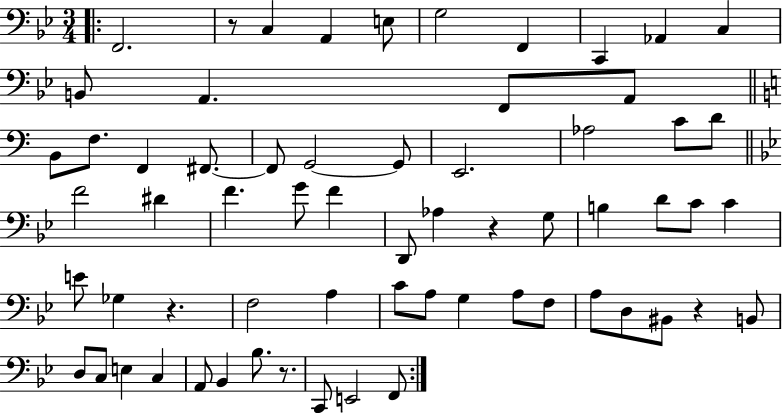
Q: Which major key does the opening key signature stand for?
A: Bb major